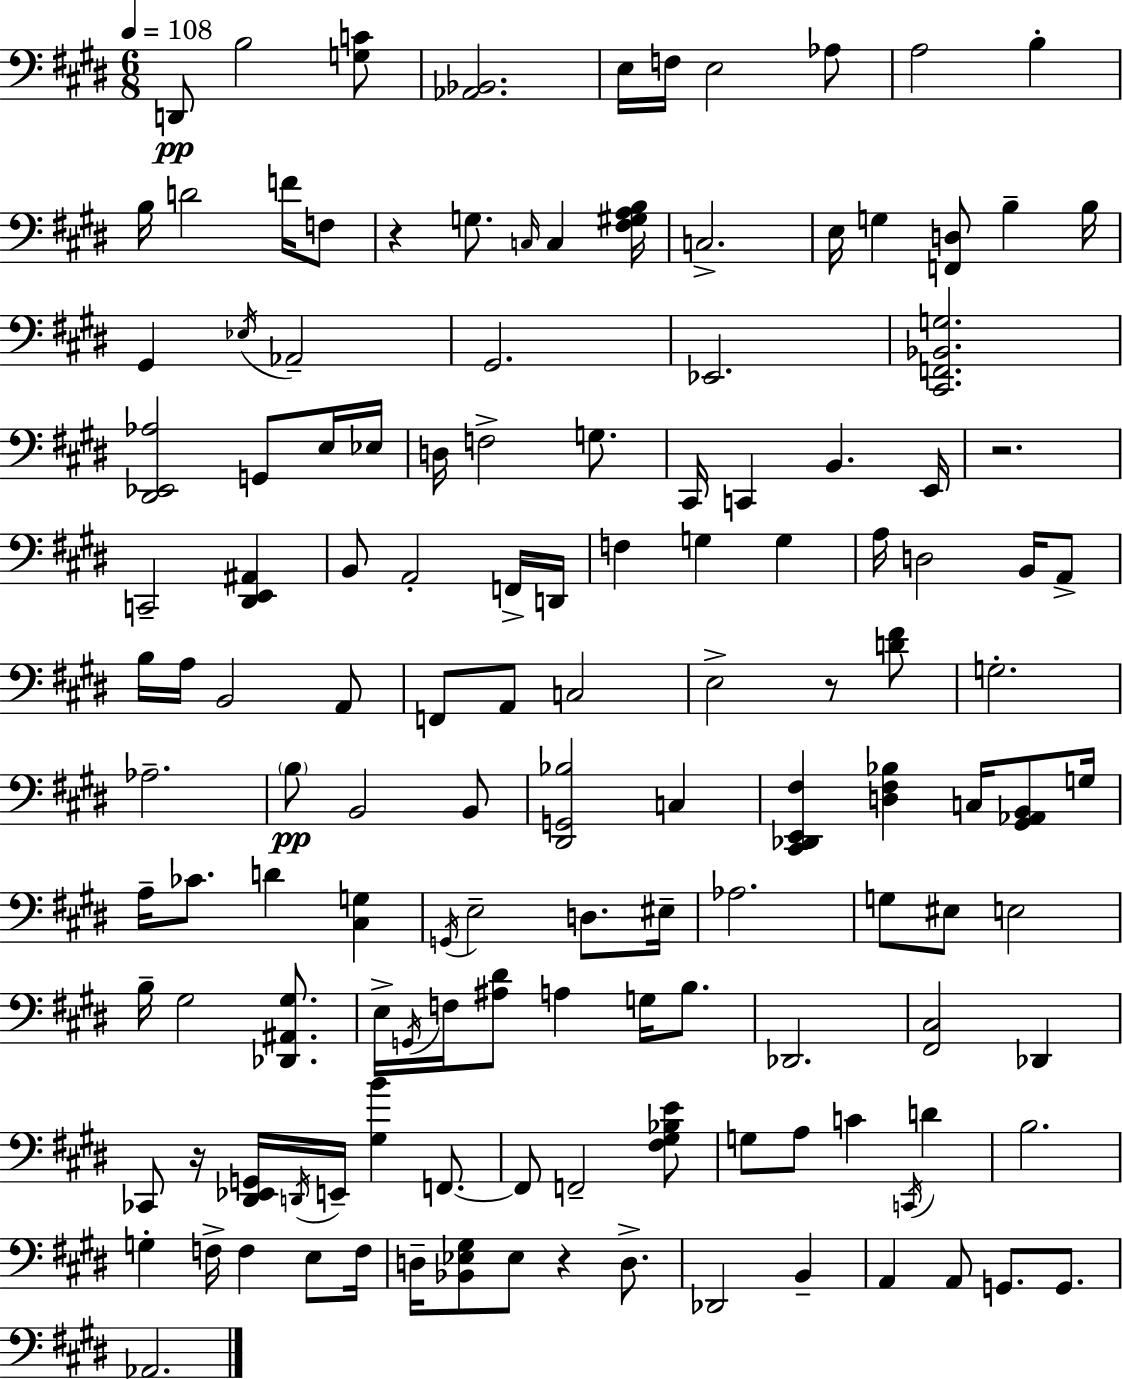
X:1
T:
M:6/8
L:1/8
Q:1/4=108
K:E clef=bass
!pp!=D,, B,4 [=G,=C] | [_A,,_B,,]6 | E,/2 =F,/2 E,4 _A, | A,4 .B,2 |
B,/2 =D4 =F/2 =F, | z2 =G,3/2 {=C,/2} =C,2 [F,^G,A,B,]/2 | !accent!=C,6 | E,/2 =G,2 [=F,,=D,] !tenuto!B,2 B,/2 |
G,,2 {/_E,/2} !tenuto!_A,,4 | G,,6 | _E,,6 | [C,,=F,,_B,,=G,]6 |
[D,,_E,,_A,]4 =G,, =E,/2 _E,/2 | =D,/2 !accent!=F,4 =G,3/2 | C,,/2 =C,,2 B,,3 E,,/2 | z6 |
!tenuto!=C,,4 [D,,E,,^A,,]2 | B,, .A,,4 !accent!=F,,/2 =D,,/2 | =F,2 =G,2 =G,2 | A,/2 =D,4 B,,/2 !accent!A,, |
B,/2 A,/2 B,,4 A,, | =F,, A,, =C,4 | !accent!E,4 z [=DF] | .=G,6 |
!tenuto!_A,6 | !pp!B, B,,4 B,, | [D,,=G,,_B,]4 =C,2 | [C,,_D,,E,,F,]2 [=D,F,_B,]2 =C,/2 [G,,_A,,=B,,] =G,/2 |
!tenuto!A,/2 _C3/2 =D2 [^C,=G,]2 | {/=G,,/2} !tenuto!E,4 =D,3/2 !tenuto!^E,/2 | _A,6 | =G, ^E, =E,4 |
!tenuto!B,/2 G,4 [_D,,^A,,G,]3/2 | !accent!E,/2 {/=G,,/2} =F,/2 [^A,D] =A,2 =G,/2 B,3/2 | _D,,6 | [F,,C,]4 _D,,2 |
_C,, z/2 [D,,_E,,=G,,]/2 {/=D,,/2} !tenuto!=E,,/2 [^G,B]2 =F,,3/2- | =F,, !tenuto!=F,,4 [^F,G,_B,E] | =G, A, =C2 {/=C,,/2} =D2 | B,6 |
.=G,2 !accent!=F,/2 =F,2 E, =F,/2 | !tenuto!=D,/2 [_B,,_E,G,] _E, z2 !accent!=D,3/2 | _D,,4 !tenuto!B,,2 | A,,2 A,, =G,,3/2 =G,,3/2 |
_A,,6 |]